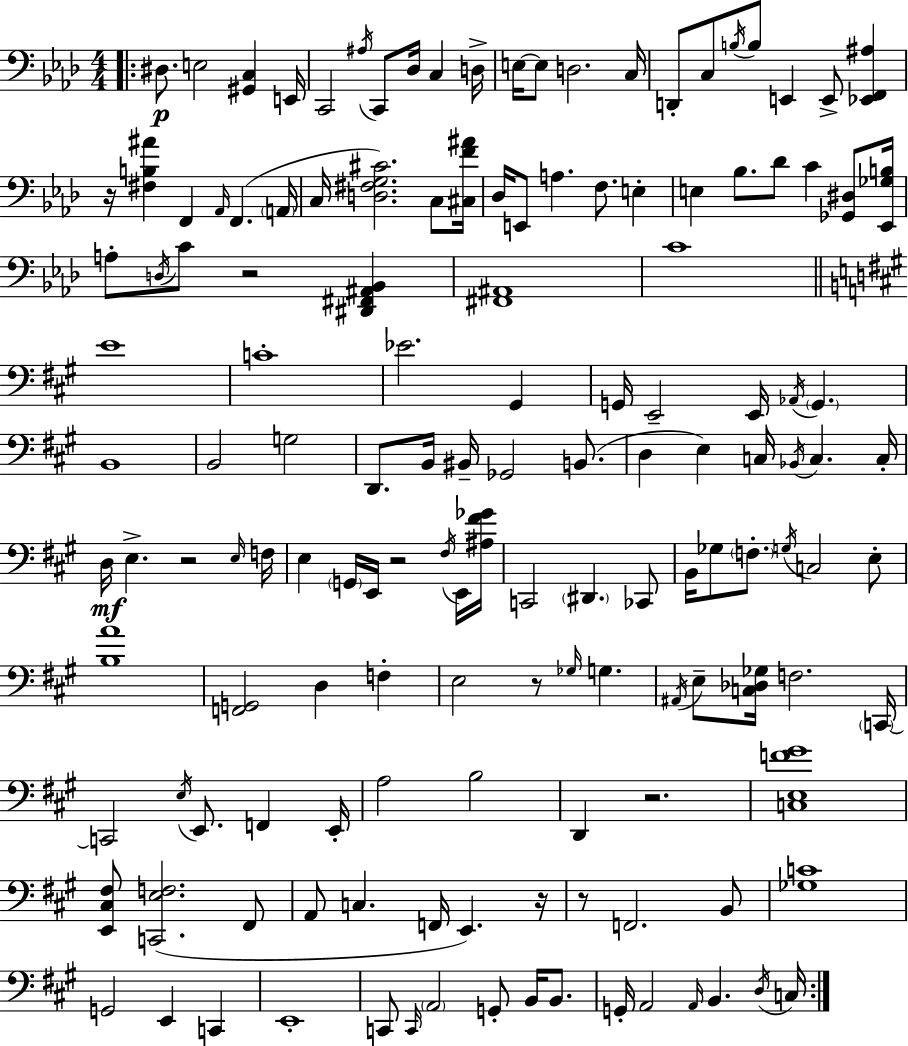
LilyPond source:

{
  \clef bass
  \numericTimeSignature
  \time 4/4
  \key f \minor
  \repeat volta 2 { \bar ".|:" dis8.\p e2 <gis, c>4 e,16 | c,2 \acciaccatura { ais16 } c,8 des16 c4 d16-> | e16~ e8 d2. c16 | d,8-. c8 \acciaccatura { b16 } b8 e,4 e,8-> <ees, f, ais>4 | \break r16 <fis b ais'>4 f,4 \grace { aes,16 } f,4.( \parenthesize a,16 | c16 <d fis g cis'>2.) c8 <cis f' ais'>16 | des16 e,8 a4. f8. e4-. | e4 bes8. des'8 c'4 <ges, dis>8 <ees, ges b>16 | \break a8-. \acciaccatura { d16 } c'8 r2 <dis, fis, ais, bes,>4 | <fis, ais,>1 | c'1 | \bar "||" \break \key a \major e'1 | c'1-. | ees'2. gis,4 | g,16 e,2-- e,16 \acciaccatura { aes,16 } \parenthesize g,4. | \break b,1 | b,2 g2 | d,8. b,16 bis,16-- ges,2 b,8.( | d4 e4) c16 \acciaccatura { bes,16 } c4. c16-. | \break d16\mf e4.-> r2 \grace { e16 } f16 | e4 \parenthesize g,16 e,16 r2 \acciaccatura { fis16 } e,16 <ais fis' ges'>16 | c,2 \parenthesize dis,4. ces,8 | b,16 ges8 \parenthesize f8.-. \acciaccatura { g16 } c2 e8-. | \break <b a'>1 | <f, g,>2 d4 f4-. | e2 r8 \grace { ges16 } g4. | \acciaccatura { ais,16 } e8-- <c des ges>16 f2. \parenthesize c,16~ | \break c,2 \acciaccatura { e16 } e,8. f,4 e,16-. | a2 b2 | d,4 r2. | <c e f' gis'>1 | \break <e, cis fis>8 <c, e f>2.( fis,8 | a,8 c4. f,16 e,4.) r16 | r8 f,2. b,8 | <ges c'>1 | \break g,2 e,4 c,4 | e,1-. | c,8 \grace { c,16 } \parenthesize a,2 g,8-. b,16 b,8. | g,16-. a,2 \grace { a,16 } b,4. \acciaccatura { d16 } c16 | \break }
}